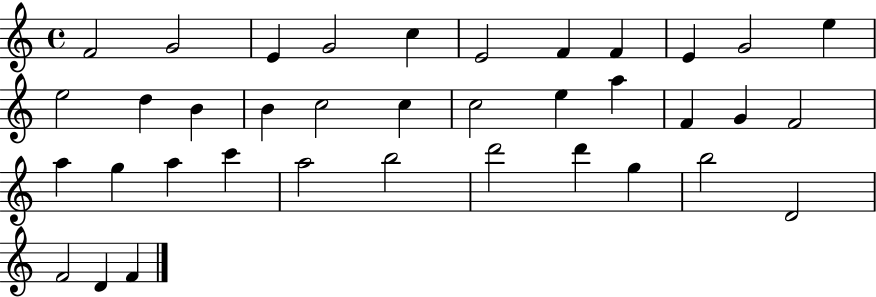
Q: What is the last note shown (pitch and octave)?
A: F4